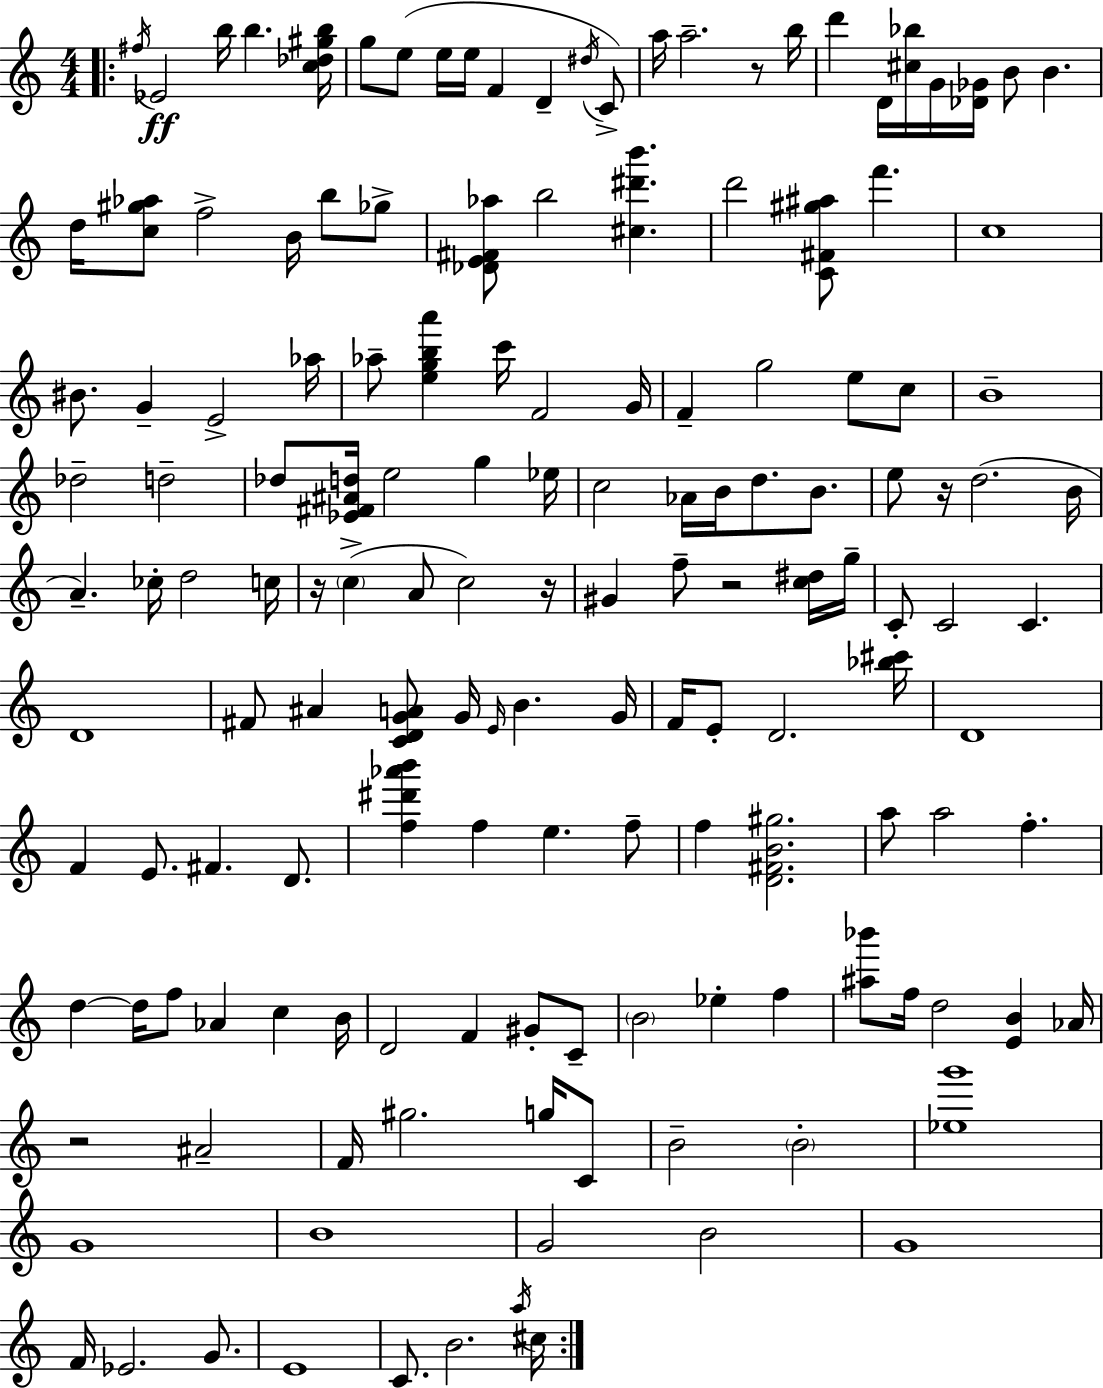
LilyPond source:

{
  \clef treble
  \numericTimeSignature
  \time 4/4
  \key c \major
  \repeat volta 2 { \bar ".|:" \acciaccatura { fis''16 }\ff ees'2 b''16 b''4. <c'' des'' gis'' b''>16 | g''8 e''8( e''16 e''16 f'4 d'4-- \acciaccatura { dis''16 }) c'8-> | a''16 a''2.-- r8 b''16 | d'''4 d'16 <cis'' bes''>16 g'16 <des' ges'>16 b'8 b'4. | \break d''16 <c'' gis'' aes''>8 f''2-> b'16 b''8 ges''8-> | <des' e' fis' aes''>8 b''2 <cis'' dis''' b'''>4. | d'''2 <c' fis' gis'' ais''>8 f'''4. | c''1 | \break bis'8. g'4-- e'2-> aes''16 | aes''8-- <e'' g'' b'' a'''>4 c'''16 f'2 g'16 | f'4-- g''2 e''8 c''8 | b'1-- | \break des''2-- d''2-- | des''8 <ees' fis' ais' d''>16 e''2 g''4 ees''16 | c''2 aes'16 b'16 d''8. b'8. | e''8 r16 d''2.( b'16 | \break a'4.--) ces''16-. d''2 c''16 | r16 \parenthesize c''4->( a'8 c''2) r16 | gis'4 f''8-- r2 <c'' dis''>16 g''16-- | c'8-. c'2 c'4. | \break d'1 | fis'8 ais'4 <c' d' g' a'>8 g'16 \grace { e'16 } b'4. g'16 | f'16 e'8-. d'2. <bes'' cis'''>16 | d'1 | \break f'4 e'8. fis'4. d'8. | <f'' dis''' aes''' b'''>4 f''4 e''4. f''8-- | f''4 <d' fis' b' gis''>2. | a''8 a''2 f''4.-. | \break d''4~ d''16 f''8 aes'4 c''4 b'16 | d'2 f'4 gis'8-. c'8-- | \parenthesize b'2 ees''4-. f''4 | <ais'' bes'''>8 f''16 d''2 <e' b'>4 aes'16 | \break r2 ais'2-- | f'16 gis''2. g''16 c'8 | b'2-- \parenthesize b'2-. | <ees'' g'''>1 | \break g'1 | b'1 | g'2 b'2 | g'1 | \break f'16 ees'2. g'8. | e'1 | c'8. b'2. \acciaccatura { a''16 } cis''16 | }
}